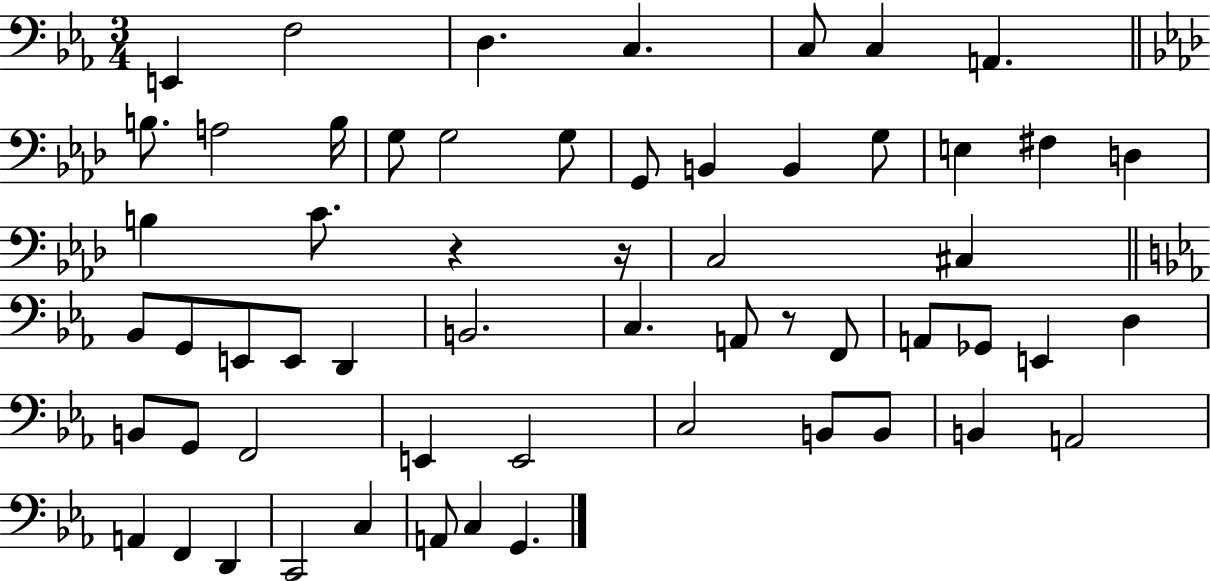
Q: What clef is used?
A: bass